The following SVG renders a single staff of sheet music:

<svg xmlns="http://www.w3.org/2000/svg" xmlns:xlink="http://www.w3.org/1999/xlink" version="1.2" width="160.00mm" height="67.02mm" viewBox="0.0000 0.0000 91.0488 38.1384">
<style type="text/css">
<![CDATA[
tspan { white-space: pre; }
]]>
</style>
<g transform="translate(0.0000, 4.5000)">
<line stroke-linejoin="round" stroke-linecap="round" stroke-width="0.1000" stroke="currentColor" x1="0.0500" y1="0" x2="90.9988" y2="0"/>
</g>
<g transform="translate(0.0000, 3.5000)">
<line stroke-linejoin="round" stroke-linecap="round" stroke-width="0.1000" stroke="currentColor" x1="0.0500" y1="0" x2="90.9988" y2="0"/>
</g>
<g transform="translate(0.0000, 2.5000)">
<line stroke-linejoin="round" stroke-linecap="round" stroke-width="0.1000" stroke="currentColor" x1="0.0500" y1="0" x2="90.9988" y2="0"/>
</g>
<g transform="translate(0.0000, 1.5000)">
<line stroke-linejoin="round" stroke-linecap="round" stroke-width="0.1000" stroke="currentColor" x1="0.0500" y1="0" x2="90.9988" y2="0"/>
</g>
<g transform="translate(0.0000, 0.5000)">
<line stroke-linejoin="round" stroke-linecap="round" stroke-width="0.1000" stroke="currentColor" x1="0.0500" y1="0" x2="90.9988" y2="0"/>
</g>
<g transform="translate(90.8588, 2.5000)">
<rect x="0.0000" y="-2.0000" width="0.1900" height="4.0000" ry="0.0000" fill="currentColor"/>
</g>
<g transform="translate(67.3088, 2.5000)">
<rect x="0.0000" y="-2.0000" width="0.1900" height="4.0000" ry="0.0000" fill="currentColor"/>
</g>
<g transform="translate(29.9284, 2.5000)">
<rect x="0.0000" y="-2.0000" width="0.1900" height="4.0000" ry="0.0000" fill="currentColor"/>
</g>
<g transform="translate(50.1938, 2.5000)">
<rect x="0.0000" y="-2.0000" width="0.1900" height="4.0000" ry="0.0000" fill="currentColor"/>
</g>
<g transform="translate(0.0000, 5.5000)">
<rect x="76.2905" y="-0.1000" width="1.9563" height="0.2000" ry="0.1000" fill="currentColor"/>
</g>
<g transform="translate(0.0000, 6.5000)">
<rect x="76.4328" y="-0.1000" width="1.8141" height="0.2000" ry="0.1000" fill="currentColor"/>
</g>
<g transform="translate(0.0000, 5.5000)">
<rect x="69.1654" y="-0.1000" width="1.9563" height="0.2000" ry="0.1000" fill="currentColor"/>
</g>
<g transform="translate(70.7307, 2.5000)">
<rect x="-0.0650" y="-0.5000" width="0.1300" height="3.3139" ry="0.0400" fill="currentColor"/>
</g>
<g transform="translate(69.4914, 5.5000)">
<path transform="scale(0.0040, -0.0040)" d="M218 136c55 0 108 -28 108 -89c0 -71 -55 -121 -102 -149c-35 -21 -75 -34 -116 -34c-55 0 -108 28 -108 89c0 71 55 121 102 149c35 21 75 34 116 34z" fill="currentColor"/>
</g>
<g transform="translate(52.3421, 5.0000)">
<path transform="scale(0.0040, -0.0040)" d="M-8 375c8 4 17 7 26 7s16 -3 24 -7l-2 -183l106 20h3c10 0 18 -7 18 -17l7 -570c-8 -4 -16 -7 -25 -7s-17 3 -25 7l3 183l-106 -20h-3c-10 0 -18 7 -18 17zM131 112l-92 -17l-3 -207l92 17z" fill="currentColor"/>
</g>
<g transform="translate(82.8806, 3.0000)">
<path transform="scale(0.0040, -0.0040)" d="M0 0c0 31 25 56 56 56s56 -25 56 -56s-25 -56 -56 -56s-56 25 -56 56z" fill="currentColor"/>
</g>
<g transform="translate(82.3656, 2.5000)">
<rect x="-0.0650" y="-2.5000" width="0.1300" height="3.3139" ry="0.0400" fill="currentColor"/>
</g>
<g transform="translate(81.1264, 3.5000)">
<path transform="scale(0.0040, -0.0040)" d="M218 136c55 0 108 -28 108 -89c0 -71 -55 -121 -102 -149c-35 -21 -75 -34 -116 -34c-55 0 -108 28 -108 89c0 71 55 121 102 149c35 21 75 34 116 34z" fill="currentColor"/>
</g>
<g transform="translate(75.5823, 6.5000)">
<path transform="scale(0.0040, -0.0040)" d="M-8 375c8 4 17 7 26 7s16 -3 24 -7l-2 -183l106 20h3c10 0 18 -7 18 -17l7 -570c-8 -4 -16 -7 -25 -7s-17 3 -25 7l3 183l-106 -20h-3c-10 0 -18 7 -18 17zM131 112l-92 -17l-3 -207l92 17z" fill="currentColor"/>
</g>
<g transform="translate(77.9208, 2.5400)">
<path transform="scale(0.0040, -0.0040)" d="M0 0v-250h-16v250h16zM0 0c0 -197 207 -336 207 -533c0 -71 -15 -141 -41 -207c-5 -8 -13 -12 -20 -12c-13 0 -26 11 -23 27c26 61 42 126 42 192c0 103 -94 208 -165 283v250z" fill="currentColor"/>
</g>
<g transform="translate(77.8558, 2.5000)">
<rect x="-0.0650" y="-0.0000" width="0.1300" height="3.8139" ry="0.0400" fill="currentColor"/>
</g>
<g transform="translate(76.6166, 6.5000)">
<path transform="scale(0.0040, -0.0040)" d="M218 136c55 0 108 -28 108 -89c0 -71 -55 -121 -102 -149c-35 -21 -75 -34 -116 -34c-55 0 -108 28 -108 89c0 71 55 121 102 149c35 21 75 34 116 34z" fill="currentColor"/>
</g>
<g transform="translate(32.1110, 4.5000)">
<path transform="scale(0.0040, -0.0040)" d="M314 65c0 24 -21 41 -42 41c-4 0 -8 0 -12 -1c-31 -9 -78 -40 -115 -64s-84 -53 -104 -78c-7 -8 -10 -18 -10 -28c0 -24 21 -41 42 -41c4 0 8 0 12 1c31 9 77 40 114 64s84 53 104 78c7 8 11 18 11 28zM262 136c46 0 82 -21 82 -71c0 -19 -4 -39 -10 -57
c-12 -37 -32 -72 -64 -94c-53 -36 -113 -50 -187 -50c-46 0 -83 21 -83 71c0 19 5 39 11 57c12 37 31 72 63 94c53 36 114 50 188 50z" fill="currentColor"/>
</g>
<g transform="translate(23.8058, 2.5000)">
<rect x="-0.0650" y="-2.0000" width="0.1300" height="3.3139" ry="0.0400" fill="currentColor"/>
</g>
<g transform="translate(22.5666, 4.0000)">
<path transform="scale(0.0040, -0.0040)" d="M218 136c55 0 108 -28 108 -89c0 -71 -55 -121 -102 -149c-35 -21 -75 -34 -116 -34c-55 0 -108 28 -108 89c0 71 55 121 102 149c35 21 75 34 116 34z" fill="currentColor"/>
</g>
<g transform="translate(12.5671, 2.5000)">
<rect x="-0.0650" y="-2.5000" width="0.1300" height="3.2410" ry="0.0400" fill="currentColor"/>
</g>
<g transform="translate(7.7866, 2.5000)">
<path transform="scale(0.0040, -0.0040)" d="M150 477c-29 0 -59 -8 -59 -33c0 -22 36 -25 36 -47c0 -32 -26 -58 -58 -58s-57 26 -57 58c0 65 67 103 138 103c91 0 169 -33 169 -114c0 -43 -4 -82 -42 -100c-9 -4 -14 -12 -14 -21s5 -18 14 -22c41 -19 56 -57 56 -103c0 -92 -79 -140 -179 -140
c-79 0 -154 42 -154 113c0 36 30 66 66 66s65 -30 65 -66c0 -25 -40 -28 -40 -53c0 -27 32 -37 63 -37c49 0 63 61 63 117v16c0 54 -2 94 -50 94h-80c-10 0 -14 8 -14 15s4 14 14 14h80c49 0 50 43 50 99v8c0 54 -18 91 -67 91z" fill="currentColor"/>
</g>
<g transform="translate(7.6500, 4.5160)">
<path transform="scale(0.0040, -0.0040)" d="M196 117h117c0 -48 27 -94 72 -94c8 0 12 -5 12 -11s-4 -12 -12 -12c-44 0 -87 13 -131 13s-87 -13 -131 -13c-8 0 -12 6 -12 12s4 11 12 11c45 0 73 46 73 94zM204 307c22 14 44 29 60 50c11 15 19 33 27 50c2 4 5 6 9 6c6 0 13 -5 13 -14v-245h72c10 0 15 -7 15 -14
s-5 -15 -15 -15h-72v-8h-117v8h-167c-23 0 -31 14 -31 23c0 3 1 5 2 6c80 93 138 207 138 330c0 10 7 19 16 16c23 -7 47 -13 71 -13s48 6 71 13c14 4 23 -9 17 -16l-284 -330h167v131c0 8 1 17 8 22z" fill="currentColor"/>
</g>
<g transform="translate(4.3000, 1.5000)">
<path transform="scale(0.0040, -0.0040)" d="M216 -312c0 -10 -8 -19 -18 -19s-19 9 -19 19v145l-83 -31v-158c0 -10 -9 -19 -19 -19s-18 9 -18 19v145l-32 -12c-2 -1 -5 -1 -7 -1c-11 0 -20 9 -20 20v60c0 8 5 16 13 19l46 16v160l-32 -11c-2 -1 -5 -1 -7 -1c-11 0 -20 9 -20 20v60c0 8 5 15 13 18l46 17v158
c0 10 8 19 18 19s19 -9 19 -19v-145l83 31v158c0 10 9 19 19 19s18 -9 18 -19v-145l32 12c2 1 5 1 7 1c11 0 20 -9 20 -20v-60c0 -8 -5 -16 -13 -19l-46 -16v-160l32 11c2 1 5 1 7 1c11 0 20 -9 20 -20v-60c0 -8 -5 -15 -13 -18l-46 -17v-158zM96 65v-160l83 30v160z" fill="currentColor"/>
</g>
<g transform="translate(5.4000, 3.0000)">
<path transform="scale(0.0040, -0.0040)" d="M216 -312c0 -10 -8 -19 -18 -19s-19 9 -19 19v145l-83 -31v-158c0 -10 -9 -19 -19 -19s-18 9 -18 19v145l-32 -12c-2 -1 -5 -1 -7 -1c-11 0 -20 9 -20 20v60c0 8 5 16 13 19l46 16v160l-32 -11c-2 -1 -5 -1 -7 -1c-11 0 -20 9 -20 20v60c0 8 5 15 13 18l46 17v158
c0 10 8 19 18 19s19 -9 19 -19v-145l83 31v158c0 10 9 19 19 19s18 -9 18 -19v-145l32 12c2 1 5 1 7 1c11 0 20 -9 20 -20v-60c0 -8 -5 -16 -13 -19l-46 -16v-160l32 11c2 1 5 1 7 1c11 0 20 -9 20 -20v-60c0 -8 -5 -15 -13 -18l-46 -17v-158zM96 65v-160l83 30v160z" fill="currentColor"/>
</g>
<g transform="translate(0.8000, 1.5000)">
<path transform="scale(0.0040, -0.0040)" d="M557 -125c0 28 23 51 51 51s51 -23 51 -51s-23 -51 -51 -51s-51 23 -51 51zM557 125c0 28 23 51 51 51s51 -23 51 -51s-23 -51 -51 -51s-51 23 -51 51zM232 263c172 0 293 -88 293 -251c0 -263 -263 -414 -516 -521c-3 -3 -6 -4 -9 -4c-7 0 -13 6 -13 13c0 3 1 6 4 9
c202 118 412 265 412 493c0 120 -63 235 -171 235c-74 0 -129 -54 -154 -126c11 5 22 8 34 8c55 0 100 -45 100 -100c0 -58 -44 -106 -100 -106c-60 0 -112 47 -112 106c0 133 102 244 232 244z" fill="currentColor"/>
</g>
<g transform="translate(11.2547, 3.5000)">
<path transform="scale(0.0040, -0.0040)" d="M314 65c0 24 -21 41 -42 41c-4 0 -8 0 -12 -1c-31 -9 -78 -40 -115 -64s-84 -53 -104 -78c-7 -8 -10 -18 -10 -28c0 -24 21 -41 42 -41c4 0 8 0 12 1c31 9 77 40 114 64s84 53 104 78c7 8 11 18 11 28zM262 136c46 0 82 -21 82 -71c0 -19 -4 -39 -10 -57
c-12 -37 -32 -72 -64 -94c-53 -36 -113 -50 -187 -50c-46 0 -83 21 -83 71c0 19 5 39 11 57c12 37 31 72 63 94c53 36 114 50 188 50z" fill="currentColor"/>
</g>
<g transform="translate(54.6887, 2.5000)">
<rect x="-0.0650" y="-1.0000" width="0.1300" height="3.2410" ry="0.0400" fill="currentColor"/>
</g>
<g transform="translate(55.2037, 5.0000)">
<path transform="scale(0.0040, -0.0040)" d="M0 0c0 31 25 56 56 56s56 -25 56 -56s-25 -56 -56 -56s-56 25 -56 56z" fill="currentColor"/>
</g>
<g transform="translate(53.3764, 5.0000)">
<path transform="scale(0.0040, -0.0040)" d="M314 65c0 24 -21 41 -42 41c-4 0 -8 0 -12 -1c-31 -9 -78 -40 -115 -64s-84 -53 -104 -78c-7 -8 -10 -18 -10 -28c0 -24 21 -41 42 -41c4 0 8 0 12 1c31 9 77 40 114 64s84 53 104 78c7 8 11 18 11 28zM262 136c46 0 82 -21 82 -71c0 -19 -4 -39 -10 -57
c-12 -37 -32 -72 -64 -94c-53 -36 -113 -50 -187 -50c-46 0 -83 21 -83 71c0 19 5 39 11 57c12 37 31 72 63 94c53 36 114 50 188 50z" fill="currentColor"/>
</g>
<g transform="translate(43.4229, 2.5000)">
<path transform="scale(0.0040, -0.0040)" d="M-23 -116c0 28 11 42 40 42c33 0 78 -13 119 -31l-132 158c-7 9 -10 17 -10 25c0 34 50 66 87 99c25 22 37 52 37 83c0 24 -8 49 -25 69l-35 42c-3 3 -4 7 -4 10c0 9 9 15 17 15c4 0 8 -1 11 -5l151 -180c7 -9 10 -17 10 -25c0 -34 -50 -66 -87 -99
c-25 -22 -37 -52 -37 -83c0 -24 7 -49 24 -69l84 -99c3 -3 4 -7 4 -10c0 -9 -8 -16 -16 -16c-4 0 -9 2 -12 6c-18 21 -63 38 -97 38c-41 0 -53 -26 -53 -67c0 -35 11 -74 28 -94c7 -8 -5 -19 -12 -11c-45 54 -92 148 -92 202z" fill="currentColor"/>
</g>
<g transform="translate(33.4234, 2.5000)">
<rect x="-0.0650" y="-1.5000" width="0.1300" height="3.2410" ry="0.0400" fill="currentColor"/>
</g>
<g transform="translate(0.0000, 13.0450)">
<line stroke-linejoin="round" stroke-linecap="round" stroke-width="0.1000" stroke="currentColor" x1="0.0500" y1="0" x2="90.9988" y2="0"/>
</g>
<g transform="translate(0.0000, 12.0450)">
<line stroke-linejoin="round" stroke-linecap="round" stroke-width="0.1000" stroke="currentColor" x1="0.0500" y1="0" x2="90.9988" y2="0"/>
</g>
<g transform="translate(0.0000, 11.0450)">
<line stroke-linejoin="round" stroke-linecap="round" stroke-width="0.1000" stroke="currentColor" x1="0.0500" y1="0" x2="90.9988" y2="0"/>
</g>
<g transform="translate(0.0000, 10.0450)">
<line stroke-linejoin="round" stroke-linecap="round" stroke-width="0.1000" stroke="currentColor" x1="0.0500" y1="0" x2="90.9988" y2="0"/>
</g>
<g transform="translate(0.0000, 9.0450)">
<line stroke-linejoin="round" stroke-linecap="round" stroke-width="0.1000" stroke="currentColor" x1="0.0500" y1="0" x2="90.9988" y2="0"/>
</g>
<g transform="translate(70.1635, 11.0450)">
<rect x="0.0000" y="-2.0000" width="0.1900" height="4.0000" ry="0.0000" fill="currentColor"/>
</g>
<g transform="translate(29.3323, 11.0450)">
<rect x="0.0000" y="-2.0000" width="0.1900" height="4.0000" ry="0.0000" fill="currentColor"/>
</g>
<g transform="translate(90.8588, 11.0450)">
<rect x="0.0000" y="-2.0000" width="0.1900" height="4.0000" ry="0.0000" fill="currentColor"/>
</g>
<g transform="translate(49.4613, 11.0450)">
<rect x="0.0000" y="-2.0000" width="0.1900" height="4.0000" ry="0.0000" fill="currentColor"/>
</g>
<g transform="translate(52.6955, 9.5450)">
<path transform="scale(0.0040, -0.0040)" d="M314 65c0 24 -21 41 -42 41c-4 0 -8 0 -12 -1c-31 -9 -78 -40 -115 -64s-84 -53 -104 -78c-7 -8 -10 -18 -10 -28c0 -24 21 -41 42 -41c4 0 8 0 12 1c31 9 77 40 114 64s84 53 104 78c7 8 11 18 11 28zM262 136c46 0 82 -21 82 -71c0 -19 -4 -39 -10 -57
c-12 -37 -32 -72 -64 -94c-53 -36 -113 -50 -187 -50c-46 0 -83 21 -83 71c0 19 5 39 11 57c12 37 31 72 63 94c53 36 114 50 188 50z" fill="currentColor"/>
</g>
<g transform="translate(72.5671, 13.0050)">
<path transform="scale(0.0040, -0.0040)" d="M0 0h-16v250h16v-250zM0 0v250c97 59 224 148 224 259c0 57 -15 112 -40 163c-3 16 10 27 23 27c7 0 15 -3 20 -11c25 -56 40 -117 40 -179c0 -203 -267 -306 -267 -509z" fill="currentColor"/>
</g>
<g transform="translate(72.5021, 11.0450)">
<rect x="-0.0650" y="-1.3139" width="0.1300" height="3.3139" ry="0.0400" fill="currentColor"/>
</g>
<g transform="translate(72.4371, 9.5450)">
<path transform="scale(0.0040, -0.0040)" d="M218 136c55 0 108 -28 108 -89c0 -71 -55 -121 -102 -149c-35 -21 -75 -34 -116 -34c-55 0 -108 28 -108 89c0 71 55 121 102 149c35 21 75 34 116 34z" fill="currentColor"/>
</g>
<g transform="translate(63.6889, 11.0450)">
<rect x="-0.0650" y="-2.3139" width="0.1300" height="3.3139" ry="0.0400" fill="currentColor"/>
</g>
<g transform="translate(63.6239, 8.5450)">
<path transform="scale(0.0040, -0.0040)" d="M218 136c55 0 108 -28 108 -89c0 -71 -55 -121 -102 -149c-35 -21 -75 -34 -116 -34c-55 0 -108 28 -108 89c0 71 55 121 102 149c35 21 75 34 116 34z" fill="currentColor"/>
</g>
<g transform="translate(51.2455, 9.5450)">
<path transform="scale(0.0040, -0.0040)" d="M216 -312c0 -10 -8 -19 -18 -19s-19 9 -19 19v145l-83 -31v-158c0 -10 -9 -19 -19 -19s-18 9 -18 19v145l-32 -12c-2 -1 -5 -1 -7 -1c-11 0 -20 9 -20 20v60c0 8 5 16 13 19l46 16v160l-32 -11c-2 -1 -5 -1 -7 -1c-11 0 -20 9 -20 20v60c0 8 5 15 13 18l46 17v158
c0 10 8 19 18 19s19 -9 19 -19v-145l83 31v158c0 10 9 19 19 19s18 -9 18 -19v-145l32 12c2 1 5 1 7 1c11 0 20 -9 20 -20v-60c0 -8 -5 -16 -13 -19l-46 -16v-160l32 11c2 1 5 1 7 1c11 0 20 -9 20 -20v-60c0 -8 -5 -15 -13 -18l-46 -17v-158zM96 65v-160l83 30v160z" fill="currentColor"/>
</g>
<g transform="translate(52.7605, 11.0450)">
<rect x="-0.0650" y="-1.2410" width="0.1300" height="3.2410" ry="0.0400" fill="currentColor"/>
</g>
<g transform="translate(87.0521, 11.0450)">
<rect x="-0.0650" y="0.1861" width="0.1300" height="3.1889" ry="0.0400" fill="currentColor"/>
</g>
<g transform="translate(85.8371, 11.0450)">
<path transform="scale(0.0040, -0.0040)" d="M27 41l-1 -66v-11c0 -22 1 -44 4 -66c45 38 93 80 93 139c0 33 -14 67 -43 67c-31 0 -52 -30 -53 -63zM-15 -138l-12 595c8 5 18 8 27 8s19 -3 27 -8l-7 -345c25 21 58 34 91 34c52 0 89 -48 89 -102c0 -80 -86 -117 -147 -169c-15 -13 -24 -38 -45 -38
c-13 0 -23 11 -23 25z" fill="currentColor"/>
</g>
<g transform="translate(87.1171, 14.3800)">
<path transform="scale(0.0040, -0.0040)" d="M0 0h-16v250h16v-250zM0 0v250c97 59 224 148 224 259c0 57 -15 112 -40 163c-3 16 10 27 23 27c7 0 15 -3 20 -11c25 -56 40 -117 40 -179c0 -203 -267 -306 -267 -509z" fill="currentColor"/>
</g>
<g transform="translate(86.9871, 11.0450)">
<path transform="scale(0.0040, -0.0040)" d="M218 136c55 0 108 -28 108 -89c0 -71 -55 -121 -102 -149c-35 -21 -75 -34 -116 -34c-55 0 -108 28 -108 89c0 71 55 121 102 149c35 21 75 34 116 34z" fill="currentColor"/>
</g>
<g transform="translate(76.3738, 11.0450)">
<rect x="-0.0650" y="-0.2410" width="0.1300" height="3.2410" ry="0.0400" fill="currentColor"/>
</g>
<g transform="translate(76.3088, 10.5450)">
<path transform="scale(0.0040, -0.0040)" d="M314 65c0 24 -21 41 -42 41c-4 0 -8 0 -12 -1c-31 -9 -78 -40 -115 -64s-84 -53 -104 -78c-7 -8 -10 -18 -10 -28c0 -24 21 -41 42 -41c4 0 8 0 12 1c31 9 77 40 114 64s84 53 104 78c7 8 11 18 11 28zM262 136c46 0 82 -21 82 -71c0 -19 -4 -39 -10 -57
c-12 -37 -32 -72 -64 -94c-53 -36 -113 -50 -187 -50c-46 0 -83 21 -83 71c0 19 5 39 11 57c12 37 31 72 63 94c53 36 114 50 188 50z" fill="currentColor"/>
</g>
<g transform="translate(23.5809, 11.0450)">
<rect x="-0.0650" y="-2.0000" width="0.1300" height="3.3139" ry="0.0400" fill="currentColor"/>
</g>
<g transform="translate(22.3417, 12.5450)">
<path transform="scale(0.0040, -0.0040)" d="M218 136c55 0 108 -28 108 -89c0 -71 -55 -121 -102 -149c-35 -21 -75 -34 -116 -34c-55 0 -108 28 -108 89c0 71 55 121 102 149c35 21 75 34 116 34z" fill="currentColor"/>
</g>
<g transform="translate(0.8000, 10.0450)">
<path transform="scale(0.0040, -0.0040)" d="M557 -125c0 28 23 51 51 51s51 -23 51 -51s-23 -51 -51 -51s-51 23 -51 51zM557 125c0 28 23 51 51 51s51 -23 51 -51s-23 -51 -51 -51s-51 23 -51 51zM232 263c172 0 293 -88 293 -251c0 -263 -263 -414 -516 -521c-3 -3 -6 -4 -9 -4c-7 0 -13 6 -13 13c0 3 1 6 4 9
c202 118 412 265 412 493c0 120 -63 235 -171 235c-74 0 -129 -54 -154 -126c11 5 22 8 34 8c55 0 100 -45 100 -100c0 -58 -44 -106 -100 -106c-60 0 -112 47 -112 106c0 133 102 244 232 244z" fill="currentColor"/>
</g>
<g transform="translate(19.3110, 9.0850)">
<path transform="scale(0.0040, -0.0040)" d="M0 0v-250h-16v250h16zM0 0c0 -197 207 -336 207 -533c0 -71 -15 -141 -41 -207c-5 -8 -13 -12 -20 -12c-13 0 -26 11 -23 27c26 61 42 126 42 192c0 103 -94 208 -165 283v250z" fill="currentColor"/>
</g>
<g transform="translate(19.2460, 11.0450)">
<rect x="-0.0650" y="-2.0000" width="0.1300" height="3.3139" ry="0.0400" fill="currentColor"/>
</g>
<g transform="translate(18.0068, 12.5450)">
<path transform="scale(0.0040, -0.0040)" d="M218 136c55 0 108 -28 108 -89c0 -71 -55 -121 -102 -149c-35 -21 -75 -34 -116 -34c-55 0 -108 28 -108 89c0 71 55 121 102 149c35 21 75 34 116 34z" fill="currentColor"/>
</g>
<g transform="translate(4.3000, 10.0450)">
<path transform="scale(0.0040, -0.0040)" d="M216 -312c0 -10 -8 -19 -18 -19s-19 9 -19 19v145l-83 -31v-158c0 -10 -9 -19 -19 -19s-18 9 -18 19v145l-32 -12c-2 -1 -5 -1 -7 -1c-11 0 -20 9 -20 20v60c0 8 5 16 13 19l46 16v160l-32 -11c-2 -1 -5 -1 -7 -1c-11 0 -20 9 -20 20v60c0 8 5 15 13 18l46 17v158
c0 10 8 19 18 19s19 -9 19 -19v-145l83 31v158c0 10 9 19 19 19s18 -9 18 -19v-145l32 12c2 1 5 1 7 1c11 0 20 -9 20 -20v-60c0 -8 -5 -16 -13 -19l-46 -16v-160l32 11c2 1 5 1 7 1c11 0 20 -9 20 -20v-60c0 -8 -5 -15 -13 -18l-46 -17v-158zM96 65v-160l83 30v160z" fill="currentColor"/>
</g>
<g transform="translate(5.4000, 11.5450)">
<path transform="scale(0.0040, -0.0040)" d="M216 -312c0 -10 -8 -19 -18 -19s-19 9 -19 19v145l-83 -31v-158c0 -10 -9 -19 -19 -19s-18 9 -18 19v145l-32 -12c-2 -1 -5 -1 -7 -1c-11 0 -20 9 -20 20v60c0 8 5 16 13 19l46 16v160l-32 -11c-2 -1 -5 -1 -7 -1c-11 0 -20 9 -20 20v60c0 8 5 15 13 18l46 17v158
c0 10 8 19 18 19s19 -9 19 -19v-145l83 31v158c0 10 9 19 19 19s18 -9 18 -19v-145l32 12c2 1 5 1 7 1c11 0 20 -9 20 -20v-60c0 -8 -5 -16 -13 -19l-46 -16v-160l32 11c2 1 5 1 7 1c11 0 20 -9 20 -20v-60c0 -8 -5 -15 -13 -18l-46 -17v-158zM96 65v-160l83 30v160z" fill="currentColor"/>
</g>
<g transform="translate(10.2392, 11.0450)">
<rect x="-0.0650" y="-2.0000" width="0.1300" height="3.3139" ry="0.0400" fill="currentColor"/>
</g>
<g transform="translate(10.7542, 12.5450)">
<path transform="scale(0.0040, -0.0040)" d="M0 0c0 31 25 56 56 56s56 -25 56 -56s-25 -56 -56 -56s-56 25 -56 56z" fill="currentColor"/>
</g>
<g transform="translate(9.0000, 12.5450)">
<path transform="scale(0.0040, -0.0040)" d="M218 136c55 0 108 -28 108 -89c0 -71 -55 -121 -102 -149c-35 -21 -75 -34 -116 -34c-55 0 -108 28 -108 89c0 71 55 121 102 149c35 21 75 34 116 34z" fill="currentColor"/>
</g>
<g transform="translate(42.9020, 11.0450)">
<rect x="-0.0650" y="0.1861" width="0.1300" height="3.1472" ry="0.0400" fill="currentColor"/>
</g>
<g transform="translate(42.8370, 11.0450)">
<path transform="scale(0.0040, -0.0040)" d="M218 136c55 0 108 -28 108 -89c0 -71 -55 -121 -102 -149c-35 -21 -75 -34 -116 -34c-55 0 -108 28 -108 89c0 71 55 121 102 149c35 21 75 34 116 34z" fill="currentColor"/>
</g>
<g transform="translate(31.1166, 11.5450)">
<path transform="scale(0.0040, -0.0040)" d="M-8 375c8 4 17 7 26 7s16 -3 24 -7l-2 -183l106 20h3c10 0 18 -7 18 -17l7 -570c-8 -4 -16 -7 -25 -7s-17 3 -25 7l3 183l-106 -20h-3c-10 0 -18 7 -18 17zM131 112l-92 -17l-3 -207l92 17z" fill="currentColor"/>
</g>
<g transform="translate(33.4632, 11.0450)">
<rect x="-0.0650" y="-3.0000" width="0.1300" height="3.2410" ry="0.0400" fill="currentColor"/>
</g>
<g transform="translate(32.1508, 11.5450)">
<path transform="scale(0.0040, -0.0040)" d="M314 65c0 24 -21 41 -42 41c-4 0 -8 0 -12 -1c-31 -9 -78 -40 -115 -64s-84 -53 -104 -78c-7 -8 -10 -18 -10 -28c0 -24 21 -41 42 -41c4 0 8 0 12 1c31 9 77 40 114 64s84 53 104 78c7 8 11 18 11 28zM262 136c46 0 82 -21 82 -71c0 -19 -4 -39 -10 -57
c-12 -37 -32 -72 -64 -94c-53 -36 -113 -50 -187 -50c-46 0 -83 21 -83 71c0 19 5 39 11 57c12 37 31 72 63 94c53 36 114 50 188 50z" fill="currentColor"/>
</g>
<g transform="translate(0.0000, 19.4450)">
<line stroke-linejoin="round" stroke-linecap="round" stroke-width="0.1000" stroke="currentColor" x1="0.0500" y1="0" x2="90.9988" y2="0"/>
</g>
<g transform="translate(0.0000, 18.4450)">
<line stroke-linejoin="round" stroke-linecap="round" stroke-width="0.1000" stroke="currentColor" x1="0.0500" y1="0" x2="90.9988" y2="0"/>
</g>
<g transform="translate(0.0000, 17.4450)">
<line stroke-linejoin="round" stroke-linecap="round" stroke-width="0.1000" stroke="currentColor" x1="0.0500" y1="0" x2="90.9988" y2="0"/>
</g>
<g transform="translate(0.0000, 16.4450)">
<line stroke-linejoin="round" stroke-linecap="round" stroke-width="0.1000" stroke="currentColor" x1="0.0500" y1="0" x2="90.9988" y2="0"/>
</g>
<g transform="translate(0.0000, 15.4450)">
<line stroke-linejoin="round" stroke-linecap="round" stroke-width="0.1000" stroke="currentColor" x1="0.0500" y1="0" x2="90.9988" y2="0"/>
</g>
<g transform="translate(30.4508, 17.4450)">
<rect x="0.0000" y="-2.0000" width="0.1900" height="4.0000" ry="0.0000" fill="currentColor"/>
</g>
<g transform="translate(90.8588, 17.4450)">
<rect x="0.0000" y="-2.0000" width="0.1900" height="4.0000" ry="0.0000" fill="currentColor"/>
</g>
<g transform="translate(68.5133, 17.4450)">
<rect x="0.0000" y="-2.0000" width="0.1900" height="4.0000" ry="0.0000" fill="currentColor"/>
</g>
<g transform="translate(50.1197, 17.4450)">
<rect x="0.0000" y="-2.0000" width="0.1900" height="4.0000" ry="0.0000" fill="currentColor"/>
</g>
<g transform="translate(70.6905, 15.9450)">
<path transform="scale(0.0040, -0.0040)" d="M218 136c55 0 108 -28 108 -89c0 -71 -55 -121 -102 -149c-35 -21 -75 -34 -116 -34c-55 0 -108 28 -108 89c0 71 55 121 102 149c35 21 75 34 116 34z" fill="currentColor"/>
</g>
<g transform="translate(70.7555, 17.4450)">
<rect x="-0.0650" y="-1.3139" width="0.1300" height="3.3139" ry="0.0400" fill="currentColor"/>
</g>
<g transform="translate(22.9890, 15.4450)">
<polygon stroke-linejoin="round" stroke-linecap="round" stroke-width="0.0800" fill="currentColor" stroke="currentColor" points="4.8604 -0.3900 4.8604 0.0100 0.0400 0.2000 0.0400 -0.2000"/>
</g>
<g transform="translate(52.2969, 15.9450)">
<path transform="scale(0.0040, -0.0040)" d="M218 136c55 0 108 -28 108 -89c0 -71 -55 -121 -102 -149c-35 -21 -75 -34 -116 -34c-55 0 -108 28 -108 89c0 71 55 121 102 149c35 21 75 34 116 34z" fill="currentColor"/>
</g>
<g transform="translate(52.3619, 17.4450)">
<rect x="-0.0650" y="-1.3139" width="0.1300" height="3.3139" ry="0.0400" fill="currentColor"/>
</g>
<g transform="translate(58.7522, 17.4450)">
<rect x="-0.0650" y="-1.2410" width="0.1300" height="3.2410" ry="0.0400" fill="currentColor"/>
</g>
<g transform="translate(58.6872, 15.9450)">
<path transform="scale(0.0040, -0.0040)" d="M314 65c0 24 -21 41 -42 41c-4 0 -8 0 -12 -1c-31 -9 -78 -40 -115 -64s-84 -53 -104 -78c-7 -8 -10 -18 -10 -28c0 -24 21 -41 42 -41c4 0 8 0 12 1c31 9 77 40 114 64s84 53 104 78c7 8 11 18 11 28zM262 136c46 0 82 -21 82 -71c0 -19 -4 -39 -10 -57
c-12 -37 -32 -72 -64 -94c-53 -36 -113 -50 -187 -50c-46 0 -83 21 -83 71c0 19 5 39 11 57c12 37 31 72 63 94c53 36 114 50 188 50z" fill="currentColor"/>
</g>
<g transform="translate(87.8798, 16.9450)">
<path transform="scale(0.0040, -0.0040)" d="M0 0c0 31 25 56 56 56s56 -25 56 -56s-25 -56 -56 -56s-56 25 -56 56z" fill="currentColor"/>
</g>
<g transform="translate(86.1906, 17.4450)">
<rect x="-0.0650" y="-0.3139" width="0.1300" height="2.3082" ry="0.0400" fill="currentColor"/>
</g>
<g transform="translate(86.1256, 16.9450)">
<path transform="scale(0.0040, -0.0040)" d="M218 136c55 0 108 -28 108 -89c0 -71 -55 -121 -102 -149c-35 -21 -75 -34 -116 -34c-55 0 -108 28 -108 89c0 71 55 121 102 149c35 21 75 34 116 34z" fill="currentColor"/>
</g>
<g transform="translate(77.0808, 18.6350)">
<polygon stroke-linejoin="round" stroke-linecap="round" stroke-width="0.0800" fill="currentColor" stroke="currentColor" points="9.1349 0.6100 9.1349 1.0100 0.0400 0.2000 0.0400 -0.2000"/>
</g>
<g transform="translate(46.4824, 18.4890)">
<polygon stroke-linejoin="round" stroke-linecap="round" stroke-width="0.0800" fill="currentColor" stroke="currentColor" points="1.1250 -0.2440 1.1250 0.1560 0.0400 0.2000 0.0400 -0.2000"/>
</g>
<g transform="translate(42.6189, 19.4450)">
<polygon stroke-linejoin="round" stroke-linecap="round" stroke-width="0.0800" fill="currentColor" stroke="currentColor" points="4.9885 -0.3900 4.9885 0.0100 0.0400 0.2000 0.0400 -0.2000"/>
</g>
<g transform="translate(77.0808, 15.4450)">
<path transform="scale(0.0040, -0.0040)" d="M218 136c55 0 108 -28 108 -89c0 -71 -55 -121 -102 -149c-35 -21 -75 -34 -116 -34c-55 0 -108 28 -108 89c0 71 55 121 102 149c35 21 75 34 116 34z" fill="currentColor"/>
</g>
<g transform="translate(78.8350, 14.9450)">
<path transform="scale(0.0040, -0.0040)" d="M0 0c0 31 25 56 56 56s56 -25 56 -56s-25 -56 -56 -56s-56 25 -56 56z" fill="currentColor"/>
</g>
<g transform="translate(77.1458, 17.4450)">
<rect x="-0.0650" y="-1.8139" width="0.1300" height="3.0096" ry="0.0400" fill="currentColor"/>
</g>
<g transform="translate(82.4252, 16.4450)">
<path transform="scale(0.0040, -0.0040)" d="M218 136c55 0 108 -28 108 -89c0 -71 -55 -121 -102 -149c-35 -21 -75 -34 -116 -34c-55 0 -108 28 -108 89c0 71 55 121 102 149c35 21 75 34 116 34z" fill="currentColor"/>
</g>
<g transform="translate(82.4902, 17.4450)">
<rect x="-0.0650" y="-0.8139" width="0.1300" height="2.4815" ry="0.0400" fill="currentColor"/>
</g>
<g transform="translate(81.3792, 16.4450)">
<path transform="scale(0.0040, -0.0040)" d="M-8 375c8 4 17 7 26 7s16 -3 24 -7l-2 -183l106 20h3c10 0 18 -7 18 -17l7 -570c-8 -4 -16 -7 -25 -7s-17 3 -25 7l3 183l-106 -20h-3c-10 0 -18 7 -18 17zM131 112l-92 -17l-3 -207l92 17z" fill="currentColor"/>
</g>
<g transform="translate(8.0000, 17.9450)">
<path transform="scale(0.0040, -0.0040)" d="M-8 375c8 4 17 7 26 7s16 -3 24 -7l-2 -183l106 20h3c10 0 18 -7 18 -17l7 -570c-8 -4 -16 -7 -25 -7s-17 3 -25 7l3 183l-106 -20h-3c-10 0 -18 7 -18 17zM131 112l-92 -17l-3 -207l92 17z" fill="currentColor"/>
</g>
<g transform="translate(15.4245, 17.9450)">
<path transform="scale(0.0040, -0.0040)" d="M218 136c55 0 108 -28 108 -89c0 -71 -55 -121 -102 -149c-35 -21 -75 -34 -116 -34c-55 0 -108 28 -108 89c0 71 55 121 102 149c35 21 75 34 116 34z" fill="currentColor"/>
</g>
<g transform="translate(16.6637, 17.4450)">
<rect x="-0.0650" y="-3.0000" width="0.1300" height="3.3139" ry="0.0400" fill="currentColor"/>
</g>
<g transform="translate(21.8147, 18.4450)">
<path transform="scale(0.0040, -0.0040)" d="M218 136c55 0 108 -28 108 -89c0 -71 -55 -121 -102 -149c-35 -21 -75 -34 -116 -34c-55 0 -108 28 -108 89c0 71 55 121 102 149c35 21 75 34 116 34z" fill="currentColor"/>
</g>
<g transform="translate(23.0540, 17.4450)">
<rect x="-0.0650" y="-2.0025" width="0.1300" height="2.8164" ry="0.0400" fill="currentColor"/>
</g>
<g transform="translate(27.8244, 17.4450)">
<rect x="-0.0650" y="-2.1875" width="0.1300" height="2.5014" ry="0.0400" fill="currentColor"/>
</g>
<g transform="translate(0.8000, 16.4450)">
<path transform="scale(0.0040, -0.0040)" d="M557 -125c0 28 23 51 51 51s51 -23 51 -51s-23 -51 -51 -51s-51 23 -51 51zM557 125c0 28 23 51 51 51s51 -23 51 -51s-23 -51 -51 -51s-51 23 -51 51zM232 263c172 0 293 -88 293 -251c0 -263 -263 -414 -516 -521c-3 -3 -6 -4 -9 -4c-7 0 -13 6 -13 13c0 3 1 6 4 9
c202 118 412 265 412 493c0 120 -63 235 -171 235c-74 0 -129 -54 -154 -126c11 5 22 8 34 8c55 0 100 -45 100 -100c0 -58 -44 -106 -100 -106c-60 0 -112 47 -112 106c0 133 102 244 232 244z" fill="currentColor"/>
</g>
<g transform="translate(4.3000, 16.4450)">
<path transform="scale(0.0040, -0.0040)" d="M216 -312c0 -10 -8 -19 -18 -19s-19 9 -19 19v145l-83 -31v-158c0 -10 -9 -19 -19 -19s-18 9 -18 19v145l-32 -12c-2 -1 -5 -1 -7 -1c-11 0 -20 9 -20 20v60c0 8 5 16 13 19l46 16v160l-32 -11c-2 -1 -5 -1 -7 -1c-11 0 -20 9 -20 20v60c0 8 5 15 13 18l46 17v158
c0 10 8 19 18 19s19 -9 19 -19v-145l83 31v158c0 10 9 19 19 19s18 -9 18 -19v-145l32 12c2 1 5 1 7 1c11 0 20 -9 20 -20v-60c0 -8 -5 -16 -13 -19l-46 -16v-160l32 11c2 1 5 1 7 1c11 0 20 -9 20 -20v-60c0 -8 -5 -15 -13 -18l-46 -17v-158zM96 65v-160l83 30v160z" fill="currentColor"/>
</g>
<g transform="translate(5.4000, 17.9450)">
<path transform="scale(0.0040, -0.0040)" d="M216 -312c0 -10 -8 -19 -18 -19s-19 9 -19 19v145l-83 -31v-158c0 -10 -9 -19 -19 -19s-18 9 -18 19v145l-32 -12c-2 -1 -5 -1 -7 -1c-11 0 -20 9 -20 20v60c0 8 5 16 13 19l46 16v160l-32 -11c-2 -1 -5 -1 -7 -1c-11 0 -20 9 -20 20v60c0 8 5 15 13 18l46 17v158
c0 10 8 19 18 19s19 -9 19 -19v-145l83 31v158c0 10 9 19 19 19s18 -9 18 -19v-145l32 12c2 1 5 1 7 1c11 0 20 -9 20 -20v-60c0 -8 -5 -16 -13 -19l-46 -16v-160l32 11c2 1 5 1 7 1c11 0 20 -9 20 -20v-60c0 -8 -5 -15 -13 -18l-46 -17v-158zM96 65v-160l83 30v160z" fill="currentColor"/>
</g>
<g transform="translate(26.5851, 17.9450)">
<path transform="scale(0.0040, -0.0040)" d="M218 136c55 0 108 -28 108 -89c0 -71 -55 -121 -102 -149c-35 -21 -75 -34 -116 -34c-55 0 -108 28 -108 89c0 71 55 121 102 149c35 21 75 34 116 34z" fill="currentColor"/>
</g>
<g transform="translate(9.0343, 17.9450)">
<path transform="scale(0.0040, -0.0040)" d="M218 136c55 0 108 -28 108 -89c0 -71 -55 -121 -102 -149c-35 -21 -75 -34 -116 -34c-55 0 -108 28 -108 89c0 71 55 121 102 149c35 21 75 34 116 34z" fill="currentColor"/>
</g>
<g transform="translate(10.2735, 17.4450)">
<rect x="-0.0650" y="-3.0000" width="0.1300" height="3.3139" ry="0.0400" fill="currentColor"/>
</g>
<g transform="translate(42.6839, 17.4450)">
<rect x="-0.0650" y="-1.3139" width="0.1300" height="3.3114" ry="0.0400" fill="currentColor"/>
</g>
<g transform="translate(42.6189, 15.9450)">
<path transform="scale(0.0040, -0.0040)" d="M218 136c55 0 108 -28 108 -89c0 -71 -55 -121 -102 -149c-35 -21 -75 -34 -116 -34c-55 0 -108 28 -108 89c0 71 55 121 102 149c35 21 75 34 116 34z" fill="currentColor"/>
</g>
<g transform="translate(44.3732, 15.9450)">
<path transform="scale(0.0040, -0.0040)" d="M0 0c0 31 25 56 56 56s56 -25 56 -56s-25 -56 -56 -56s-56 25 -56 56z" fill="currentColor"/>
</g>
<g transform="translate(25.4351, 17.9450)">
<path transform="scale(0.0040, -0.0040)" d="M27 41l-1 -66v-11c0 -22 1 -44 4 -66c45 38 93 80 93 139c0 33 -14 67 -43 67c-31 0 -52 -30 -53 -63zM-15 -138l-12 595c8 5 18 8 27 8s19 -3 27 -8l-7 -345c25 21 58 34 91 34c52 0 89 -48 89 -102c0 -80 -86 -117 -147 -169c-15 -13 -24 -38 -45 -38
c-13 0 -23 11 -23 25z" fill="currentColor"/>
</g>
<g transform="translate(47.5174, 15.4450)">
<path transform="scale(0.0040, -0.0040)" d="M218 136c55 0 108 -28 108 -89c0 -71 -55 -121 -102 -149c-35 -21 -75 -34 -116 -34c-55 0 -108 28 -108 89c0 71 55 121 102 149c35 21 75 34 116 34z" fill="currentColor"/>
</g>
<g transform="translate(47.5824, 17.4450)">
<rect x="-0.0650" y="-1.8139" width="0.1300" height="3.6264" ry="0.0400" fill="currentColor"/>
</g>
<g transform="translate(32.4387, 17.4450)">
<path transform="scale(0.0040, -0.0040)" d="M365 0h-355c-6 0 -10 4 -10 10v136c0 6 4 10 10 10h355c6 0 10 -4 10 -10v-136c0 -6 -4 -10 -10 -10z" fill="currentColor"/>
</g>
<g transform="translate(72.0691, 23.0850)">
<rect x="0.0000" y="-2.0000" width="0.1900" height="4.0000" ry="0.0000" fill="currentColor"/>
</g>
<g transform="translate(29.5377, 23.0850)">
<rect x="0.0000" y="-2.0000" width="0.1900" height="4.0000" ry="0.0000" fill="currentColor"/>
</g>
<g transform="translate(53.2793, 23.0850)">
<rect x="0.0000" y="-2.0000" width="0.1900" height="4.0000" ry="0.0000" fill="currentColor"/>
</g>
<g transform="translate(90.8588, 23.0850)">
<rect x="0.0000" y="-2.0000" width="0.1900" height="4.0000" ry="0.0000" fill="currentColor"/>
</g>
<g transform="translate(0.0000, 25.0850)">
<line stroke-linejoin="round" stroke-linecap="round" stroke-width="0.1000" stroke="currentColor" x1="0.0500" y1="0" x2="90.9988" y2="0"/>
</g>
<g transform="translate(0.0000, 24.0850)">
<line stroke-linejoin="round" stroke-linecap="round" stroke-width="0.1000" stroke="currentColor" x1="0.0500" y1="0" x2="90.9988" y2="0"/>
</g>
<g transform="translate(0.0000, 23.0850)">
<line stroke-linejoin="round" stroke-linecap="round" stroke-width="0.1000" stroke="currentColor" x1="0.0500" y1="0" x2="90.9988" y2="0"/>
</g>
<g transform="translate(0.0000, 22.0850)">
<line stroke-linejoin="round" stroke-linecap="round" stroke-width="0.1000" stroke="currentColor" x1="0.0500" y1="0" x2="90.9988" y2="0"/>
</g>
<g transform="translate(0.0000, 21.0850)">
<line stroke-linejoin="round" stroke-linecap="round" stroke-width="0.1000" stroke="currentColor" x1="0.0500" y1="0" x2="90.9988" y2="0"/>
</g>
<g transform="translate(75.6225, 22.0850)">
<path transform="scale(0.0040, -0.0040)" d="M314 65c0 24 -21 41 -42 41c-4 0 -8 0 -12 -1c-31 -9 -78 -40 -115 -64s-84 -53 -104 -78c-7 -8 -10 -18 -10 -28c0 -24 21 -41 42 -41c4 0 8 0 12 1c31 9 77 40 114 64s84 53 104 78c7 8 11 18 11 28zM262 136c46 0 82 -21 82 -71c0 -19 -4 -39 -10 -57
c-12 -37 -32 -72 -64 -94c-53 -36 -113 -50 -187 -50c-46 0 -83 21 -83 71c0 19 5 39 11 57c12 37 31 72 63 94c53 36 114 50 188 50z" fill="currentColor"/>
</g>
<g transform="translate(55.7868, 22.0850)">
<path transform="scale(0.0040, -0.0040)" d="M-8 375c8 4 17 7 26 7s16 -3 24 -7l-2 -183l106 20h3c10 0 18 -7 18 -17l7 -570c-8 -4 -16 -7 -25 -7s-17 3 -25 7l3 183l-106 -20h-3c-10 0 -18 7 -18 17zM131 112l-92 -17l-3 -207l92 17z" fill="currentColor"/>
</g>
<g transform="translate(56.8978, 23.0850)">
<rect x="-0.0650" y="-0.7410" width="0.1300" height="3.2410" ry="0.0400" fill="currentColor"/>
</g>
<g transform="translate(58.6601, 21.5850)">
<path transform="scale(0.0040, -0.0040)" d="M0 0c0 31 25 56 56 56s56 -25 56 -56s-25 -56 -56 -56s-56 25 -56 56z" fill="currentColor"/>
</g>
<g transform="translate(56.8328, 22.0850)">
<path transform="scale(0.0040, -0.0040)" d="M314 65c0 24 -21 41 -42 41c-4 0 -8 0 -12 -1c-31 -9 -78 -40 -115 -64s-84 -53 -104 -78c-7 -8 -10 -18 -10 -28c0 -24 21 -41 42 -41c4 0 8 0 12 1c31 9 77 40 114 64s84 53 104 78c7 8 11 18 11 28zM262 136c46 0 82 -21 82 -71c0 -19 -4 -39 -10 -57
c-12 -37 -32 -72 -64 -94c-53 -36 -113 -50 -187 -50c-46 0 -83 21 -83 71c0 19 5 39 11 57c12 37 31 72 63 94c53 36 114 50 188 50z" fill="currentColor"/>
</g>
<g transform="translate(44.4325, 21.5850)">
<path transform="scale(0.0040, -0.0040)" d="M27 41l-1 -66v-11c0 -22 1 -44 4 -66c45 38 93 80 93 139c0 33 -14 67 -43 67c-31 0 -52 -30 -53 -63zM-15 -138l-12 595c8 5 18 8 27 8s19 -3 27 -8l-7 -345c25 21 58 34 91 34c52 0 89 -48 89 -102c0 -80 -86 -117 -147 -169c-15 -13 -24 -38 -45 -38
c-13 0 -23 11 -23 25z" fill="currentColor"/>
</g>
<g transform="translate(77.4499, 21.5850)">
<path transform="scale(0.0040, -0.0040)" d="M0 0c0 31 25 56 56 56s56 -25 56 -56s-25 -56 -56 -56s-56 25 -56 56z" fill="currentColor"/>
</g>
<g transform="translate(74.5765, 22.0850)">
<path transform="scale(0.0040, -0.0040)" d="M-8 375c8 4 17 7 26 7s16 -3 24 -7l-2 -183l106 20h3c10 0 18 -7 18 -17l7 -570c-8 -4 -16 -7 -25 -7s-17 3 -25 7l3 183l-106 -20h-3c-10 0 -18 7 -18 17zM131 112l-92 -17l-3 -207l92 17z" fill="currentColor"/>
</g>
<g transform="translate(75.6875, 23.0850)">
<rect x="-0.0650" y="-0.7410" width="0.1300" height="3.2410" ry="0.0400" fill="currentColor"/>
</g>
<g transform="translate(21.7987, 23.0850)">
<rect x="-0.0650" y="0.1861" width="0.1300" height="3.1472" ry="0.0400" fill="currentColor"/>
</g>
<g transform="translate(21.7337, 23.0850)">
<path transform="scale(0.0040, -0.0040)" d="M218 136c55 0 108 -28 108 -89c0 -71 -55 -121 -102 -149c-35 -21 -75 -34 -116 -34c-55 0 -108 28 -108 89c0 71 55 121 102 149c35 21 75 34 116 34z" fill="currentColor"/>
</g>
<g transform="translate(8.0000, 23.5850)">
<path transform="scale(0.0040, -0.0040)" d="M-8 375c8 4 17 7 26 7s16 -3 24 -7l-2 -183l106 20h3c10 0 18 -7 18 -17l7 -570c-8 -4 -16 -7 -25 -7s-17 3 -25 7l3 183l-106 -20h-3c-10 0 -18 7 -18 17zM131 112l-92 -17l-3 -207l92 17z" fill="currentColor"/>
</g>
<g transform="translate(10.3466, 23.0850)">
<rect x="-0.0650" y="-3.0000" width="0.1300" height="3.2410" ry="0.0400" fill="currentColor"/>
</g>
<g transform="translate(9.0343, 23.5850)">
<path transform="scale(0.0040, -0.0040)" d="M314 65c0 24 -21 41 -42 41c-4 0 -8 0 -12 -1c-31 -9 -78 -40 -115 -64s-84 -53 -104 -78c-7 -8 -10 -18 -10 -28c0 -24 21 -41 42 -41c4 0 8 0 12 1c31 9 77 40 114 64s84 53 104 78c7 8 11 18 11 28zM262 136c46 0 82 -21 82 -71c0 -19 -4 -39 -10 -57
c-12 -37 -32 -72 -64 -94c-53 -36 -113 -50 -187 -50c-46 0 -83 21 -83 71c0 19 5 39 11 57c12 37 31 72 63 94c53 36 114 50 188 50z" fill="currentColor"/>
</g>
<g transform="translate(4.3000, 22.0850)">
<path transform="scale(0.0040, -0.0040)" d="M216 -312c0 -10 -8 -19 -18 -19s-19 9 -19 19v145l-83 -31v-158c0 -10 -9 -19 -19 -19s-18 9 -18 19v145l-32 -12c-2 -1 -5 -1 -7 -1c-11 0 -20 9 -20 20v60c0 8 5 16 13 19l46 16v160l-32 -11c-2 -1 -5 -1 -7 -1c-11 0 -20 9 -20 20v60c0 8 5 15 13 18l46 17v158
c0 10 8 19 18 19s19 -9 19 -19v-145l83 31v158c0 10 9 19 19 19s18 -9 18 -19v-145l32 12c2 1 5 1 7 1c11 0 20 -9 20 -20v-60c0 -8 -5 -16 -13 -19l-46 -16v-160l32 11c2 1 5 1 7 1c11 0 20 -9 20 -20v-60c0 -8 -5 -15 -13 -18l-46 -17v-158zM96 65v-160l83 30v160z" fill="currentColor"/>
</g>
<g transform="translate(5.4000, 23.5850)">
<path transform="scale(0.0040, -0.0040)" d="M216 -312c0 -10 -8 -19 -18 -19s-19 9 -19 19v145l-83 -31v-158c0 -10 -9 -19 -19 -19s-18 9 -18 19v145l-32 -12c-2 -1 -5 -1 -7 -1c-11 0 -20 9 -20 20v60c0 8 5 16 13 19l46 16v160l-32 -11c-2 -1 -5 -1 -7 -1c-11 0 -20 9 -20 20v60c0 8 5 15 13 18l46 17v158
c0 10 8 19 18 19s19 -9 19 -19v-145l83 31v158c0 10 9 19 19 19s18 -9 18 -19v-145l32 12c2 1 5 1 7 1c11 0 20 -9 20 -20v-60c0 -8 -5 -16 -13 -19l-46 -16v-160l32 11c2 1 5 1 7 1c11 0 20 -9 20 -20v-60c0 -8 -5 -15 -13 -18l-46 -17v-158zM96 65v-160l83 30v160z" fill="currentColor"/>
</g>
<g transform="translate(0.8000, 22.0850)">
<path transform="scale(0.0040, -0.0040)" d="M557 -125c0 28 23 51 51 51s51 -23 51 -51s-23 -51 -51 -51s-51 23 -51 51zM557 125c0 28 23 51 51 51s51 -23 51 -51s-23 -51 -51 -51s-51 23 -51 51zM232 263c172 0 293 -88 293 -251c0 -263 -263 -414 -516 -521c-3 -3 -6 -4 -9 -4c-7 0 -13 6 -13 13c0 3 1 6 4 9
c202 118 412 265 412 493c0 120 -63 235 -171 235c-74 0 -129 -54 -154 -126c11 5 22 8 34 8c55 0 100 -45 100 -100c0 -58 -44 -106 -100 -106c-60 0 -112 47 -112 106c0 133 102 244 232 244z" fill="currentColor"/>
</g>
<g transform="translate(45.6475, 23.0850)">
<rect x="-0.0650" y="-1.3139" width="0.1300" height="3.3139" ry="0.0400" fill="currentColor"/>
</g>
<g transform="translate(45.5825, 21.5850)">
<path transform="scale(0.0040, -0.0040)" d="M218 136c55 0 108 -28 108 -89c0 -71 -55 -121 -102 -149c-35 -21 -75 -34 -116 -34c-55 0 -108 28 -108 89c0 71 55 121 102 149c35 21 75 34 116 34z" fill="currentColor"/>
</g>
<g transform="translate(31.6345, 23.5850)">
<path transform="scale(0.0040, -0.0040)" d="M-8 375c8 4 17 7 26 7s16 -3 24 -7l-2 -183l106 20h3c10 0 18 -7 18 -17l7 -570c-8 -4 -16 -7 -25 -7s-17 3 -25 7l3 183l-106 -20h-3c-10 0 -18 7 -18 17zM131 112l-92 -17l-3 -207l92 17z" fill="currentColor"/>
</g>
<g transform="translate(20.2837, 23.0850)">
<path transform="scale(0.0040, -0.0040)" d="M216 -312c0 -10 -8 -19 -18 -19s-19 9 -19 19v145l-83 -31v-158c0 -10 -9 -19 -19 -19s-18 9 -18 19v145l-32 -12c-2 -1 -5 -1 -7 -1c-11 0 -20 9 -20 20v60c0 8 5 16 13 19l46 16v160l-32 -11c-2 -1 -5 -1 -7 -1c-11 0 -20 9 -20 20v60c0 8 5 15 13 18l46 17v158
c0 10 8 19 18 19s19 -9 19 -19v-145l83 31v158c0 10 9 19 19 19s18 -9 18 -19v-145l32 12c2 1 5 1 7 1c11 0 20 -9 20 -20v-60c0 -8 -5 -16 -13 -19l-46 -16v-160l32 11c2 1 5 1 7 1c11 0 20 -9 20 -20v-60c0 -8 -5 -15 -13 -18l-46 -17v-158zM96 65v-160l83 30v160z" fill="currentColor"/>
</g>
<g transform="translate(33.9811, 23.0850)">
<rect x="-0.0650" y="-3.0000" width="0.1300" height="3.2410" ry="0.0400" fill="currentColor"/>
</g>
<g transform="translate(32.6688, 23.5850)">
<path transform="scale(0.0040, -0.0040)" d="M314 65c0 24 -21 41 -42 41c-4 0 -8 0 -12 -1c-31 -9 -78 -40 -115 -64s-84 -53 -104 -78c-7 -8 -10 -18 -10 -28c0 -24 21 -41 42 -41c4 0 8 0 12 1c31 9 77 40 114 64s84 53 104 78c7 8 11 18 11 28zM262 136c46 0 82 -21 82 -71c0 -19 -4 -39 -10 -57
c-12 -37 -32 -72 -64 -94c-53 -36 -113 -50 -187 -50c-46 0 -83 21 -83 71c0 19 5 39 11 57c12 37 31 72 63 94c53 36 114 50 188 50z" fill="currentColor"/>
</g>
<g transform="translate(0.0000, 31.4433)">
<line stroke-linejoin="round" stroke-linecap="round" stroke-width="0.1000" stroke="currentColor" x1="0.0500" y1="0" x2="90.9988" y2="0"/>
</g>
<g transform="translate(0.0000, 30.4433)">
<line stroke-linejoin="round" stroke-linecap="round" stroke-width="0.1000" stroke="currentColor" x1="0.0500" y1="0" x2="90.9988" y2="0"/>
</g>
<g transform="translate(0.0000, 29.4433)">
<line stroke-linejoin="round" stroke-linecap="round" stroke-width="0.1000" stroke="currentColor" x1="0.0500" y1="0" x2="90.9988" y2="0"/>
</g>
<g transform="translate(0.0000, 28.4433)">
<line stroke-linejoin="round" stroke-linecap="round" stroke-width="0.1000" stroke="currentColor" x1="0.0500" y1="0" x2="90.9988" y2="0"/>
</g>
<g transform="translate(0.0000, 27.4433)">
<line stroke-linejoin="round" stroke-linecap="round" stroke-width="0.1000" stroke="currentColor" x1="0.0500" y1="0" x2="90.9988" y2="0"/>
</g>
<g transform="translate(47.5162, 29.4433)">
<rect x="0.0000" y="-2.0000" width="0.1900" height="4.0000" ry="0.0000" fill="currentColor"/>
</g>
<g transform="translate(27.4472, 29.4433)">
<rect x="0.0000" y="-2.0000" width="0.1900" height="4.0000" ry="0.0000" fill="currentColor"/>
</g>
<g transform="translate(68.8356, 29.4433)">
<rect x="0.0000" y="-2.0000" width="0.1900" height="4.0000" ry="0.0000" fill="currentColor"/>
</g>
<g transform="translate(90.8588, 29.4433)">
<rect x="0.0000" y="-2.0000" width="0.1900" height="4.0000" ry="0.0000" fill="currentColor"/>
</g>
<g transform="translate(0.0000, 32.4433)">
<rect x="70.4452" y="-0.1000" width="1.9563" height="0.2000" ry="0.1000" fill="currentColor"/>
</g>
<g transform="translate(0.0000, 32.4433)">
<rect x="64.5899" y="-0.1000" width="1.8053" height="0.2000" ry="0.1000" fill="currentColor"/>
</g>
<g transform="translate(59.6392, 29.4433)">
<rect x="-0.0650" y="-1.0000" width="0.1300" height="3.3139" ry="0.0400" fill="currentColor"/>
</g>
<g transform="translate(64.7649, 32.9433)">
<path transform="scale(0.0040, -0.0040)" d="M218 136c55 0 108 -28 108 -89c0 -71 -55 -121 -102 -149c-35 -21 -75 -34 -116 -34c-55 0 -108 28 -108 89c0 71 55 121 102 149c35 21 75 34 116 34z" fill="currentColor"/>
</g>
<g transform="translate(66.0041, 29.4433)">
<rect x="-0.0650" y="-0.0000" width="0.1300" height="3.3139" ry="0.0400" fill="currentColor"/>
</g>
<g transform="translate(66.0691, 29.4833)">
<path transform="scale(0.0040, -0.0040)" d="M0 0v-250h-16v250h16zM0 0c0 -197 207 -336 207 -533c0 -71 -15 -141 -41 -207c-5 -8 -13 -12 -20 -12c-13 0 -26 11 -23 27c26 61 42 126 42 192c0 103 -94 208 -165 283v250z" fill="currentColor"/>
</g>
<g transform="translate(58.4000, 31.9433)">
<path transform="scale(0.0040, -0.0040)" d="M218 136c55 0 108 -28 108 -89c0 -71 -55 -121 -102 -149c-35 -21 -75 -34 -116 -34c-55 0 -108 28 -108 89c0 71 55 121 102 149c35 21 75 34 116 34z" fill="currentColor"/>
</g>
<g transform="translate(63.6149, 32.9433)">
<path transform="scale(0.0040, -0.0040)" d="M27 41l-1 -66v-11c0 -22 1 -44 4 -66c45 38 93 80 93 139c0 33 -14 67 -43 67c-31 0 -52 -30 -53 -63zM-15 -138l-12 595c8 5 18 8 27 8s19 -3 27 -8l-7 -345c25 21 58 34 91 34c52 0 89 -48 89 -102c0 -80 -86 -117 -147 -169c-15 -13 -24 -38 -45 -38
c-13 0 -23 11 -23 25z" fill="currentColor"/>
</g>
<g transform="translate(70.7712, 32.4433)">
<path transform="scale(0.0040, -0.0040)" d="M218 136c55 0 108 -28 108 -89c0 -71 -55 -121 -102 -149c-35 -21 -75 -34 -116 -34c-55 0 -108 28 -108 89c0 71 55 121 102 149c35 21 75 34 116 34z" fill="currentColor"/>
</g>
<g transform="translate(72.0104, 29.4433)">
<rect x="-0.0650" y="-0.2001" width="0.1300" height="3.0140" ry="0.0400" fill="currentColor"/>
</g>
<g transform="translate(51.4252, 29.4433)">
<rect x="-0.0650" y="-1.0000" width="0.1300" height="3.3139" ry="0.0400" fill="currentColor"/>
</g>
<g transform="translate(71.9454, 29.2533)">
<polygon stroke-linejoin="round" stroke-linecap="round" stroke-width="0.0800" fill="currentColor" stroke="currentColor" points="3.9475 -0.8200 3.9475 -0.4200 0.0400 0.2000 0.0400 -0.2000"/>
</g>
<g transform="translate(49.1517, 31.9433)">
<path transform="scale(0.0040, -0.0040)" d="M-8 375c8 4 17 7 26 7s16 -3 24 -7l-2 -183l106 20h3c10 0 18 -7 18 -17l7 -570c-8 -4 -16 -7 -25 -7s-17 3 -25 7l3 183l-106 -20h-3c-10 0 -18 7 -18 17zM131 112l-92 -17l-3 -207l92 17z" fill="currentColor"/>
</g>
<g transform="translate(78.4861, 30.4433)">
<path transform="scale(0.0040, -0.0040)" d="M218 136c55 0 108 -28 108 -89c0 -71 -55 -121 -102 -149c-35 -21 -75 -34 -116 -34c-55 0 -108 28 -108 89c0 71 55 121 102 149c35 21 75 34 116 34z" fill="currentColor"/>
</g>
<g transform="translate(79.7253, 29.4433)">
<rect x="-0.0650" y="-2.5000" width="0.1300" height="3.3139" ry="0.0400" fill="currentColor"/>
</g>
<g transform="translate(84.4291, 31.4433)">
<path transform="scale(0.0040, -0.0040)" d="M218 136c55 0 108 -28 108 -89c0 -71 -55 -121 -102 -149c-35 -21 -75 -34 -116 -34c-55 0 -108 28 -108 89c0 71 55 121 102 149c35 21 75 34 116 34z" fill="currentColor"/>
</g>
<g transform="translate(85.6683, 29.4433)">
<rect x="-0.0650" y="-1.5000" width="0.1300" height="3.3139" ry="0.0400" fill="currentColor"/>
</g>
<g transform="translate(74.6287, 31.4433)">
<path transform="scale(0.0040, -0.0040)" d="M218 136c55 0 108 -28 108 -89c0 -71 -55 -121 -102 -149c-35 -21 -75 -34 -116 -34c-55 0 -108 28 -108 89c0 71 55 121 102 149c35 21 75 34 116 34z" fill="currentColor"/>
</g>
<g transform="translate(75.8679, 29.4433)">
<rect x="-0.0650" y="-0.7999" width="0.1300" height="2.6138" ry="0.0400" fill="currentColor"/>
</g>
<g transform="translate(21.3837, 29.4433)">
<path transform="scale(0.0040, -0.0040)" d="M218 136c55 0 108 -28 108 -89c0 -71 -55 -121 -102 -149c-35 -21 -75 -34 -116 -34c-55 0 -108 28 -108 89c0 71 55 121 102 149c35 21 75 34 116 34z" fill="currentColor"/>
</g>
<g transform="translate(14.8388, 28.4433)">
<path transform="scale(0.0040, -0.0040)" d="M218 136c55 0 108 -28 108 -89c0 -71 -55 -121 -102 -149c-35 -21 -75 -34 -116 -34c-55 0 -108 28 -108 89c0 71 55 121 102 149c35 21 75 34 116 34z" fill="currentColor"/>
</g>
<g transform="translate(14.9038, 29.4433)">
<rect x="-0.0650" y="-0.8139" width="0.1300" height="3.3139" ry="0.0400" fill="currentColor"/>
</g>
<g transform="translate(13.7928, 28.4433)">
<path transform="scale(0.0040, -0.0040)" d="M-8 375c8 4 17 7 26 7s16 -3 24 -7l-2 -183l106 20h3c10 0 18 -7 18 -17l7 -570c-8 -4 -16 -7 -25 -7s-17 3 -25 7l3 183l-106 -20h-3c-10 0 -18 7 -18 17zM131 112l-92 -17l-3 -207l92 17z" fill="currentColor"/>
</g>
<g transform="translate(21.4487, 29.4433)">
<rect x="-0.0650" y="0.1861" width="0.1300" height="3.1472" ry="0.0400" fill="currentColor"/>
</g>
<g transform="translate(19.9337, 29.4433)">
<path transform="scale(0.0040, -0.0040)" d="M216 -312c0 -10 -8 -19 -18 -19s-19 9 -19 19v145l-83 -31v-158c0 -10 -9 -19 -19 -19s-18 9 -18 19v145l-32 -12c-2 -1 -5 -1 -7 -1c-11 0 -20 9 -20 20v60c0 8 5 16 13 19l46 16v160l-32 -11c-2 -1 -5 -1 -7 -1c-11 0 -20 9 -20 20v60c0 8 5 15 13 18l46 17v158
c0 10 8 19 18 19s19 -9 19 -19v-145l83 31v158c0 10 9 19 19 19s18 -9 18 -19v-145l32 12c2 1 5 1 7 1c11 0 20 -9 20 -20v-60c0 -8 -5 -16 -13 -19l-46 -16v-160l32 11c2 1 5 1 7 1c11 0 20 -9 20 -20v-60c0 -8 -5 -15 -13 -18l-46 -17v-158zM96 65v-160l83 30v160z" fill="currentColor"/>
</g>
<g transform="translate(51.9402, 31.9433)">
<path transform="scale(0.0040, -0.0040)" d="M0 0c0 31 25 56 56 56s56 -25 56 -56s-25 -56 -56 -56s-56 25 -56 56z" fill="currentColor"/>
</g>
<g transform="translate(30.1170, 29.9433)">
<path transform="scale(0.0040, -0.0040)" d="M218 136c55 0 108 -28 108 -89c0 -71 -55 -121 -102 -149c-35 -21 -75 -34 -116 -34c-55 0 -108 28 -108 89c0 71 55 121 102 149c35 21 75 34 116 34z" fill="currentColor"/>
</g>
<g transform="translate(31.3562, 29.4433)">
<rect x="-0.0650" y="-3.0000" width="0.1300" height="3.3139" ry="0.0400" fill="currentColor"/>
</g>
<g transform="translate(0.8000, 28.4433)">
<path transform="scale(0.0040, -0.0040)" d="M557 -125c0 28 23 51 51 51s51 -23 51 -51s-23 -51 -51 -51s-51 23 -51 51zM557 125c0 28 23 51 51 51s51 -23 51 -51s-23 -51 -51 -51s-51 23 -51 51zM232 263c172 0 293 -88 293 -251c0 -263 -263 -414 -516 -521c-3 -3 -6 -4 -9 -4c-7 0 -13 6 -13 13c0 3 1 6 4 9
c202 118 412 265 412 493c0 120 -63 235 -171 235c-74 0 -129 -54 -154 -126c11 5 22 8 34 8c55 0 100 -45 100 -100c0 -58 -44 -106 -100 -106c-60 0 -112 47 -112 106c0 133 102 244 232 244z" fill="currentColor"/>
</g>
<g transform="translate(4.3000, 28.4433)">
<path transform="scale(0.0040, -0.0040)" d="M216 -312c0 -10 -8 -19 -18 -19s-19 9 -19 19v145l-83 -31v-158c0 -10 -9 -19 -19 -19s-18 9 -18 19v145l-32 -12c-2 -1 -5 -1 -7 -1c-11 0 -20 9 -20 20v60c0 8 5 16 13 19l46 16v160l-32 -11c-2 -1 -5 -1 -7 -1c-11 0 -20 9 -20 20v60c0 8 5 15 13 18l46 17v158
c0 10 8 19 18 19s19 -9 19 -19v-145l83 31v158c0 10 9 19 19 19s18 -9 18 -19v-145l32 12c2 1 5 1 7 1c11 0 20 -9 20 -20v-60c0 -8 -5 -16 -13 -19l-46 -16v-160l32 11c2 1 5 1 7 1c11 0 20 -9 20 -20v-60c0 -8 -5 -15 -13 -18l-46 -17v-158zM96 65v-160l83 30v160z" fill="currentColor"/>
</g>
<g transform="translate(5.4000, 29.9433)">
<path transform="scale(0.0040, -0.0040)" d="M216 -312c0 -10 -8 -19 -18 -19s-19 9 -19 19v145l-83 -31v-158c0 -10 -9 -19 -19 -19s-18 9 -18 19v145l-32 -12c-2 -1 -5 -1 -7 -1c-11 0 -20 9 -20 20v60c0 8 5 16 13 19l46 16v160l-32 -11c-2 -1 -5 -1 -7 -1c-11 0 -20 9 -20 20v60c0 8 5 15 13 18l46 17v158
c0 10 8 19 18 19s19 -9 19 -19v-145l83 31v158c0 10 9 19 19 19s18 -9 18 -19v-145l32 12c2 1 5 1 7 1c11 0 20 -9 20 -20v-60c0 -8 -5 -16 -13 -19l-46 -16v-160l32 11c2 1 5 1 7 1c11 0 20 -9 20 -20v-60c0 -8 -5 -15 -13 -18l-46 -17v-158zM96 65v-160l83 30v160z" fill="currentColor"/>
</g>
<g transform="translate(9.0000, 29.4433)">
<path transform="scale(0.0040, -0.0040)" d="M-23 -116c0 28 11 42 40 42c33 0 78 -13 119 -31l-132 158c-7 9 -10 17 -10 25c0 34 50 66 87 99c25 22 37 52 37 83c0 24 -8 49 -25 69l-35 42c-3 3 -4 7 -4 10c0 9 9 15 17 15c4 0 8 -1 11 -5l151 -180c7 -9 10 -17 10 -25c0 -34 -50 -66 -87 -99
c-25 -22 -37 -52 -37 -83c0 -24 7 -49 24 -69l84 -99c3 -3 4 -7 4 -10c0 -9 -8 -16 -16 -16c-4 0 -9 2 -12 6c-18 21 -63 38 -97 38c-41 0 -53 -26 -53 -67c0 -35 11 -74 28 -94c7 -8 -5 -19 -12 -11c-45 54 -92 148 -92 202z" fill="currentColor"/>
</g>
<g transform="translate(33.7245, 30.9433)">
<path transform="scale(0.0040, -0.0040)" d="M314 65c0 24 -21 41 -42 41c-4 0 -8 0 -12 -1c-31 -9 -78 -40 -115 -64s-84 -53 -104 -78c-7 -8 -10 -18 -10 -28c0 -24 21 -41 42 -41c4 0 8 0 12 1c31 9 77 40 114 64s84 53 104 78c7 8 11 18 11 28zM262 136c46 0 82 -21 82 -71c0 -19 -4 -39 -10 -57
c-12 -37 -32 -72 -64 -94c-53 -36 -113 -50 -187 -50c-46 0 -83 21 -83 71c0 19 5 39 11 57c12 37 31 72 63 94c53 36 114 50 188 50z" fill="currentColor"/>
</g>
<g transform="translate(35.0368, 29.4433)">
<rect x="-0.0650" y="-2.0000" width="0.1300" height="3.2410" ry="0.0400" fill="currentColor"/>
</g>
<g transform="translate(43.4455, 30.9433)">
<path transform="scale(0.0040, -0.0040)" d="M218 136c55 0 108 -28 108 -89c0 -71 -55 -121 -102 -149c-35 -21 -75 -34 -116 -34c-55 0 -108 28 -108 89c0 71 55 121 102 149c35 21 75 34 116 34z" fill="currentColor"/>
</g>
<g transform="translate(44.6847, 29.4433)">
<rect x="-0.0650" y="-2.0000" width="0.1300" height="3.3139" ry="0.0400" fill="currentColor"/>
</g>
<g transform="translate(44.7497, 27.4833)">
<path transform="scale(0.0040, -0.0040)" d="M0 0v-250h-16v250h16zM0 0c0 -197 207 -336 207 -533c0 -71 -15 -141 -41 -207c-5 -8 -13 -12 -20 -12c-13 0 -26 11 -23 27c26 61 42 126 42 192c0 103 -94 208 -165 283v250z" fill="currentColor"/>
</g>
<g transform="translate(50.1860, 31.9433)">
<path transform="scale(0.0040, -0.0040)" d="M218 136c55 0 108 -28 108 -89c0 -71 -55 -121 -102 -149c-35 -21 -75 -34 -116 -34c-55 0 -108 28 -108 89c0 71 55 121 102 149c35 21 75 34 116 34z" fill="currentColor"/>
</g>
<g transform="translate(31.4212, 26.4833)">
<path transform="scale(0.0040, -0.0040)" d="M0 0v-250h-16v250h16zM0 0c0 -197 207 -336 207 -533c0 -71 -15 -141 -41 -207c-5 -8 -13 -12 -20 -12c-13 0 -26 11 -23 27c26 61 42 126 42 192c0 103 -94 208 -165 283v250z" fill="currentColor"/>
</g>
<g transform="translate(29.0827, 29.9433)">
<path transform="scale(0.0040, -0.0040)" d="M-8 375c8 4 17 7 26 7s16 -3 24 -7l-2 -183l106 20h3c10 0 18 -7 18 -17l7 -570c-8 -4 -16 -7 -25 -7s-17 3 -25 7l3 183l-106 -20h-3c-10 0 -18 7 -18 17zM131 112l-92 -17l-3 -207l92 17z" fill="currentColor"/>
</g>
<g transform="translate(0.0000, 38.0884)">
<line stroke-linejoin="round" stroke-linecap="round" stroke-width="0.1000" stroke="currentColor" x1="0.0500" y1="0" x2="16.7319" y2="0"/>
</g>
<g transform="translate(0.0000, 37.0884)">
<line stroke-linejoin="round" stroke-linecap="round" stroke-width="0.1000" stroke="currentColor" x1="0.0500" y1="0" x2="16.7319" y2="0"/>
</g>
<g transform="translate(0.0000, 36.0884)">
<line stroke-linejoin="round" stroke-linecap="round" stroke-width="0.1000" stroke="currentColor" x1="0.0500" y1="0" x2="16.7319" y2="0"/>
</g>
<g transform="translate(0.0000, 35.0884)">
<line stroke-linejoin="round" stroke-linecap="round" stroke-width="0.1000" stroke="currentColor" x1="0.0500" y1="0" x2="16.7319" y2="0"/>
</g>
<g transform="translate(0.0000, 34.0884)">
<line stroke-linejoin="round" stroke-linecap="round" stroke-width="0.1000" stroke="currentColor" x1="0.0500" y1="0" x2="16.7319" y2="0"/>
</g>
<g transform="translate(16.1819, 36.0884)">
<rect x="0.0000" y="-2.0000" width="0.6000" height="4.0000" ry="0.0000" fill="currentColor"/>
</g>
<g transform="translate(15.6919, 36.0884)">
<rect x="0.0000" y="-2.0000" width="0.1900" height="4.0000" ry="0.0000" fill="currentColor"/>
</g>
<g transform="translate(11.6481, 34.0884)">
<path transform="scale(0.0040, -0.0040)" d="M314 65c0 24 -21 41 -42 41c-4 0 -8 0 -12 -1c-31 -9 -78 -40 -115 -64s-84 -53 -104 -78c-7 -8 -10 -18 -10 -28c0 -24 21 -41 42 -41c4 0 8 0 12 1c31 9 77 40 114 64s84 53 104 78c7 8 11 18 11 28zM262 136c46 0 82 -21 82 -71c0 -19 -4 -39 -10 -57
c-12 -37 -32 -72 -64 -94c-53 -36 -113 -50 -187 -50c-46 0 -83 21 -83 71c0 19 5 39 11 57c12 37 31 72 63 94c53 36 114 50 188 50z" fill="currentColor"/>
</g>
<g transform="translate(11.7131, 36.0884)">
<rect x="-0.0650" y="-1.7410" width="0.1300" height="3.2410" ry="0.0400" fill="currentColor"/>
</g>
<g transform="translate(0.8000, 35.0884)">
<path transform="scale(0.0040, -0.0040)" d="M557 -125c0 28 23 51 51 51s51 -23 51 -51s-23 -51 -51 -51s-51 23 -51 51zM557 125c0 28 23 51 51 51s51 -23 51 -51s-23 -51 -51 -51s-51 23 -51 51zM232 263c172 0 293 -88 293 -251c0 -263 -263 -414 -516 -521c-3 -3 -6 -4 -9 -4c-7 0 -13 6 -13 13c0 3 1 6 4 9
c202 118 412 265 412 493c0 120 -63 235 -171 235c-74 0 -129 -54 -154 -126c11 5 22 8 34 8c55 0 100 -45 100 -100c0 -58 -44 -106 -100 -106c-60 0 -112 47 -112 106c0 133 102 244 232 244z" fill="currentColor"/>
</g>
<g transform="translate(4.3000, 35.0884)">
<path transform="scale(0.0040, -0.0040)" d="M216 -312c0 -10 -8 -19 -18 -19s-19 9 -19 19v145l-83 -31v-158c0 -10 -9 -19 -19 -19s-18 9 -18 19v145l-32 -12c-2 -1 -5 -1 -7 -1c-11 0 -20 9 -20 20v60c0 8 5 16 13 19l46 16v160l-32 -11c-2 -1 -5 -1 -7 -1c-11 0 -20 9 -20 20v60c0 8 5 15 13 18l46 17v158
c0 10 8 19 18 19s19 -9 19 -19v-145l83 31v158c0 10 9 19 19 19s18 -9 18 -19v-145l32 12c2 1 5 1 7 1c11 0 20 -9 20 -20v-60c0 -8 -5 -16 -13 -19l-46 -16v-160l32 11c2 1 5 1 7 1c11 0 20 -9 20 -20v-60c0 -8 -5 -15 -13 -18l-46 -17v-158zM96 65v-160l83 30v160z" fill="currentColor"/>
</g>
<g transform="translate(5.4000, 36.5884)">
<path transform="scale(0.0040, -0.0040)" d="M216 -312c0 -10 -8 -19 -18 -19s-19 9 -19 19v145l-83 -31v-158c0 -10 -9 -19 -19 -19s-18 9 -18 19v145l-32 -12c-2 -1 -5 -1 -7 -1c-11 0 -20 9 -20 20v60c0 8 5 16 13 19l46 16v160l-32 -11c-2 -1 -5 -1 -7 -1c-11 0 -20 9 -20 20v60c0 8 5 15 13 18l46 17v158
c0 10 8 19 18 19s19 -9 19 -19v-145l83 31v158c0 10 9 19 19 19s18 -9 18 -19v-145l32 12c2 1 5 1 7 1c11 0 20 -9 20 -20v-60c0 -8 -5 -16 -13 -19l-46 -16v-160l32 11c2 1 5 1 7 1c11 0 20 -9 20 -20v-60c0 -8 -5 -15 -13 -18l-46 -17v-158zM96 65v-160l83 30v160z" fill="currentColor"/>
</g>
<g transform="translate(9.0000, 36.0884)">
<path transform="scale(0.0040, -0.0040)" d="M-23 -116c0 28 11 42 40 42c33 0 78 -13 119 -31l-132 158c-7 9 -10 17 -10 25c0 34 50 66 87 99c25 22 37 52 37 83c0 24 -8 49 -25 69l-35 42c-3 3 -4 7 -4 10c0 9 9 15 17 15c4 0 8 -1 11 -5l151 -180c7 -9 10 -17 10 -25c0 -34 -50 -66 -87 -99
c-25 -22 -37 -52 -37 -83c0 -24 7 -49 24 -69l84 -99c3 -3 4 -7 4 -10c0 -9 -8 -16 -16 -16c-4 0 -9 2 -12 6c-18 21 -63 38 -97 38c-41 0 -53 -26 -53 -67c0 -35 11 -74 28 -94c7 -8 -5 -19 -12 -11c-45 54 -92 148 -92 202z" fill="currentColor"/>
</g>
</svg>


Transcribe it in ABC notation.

X:1
T:
M:3/4
L:1/8
K:D clef=bass
B,,4 A,,2 | G,,4 z2 | =F,,6 | E,,2 =C,, B,,3 |
A,,3 A,, A,,2 | =C,4 D,2 | ^G,4 B,2 | G, E,4 _D, |
=C,2 =C,2 B,, _C, | z4 G,3/2 A,/2 | G,2 G,4 | G,2 A,3/2 =F, E,3/2 |
=C,4 ^D,2 | =C,4 _G,2 | =F,6 | =F,6 |
z2 =F,2 ^D,2 | =C, A,,4 A,, | =F,,3 =F,,2 _D,, | E,, G,, B,,2 G,,2 |
z2 A,4 |]